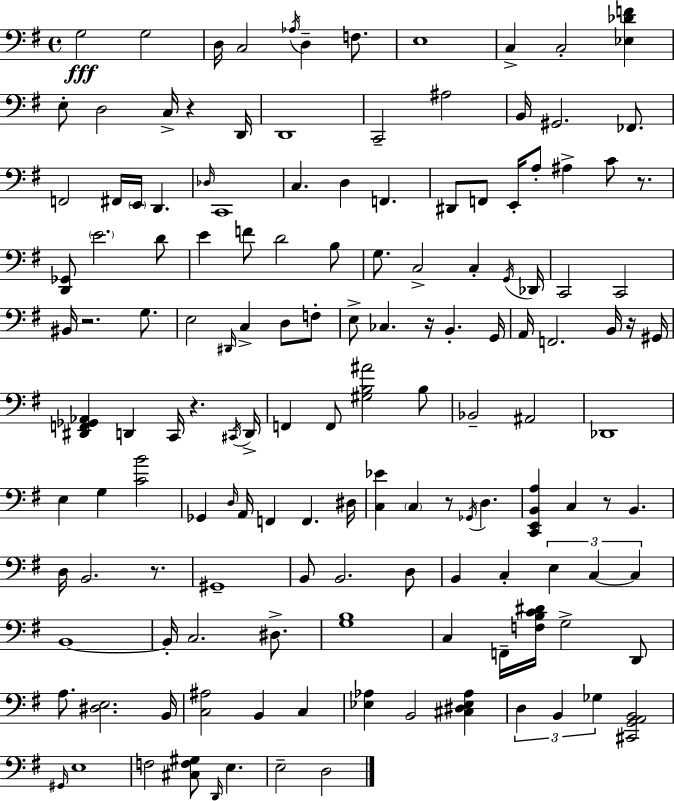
{
  \clef bass
  \time 4/4
  \defaultTimeSignature
  \key e \minor
  g2\fff g2 | d16 c2 \acciaccatura { aes16 } d4-- f8. | e1 | c4-> c2-. <ees des' f'>4 | \break e8-. d2 c16-> r4 d,16 | d,1 | c,2-- ais2 | b,16 gis,2. fes,8. | \break f,2 fis,16 \parenthesize e,16 d,4. | \grace { des16 } c,1 | c4. d4 f,4. | dis,8 f,8 e,16-. a8-. ais4-> c'8 r8. | \break <d, ges,>8 \parenthesize e'2. d'8 | e'4 f'8 d'2 b8 | g8. c2-> c4-. \acciaccatura { g,16 } des,16 | c,2 c,2 | \break bis,16 r2. g8. | e2 \grace { dis,16 } c4-> d8 f8-. | e8-> ces4. r16 b,4.-. g,16 | a,16 f,2. b,16 r16 gis,16 | \break <dis, f, ges, aes,>4 d,4 c,16 r4. \acciaccatura { cis,16 } d,16-> | f,4 f,8 <gis b ais'>2 b8 | bes,2-- ais,2 | des,1 | \break e4 g4 <c' b'>2 | ges,4 \grace { d16 } a,16 f,4 f,4. dis16 | <c ees'>4 \parenthesize c4 r8 \acciaccatura { ges,16 } d4. | <c, e, b, a>4 c4 r8 b,4. | \break d16 b,2. r8. | gis,1-- | b,8 b,2. d8 | b,4 c4-. \tuplet 3/2 { e4 c4~ c4 } | \break b,1~ | b,16-. c2. dis8.-> | <g b>1 | c4 f,16-- <f b c' dis'>16 g2-> d,8 | \break a8. <dis e>2. b,16 | <c ais>2 b,4 c4 | <ees aes>4 b,2 <cis dis ees aes>4 | \tuplet 3/2 { d4 b,4 ges4 } <cis, g, a, b,>2 | \break \grace { gis,16 } e1 | f2 <cis f gis>8 \grace { d,16 } e4. | e2-- d2 | \bar "|."
}